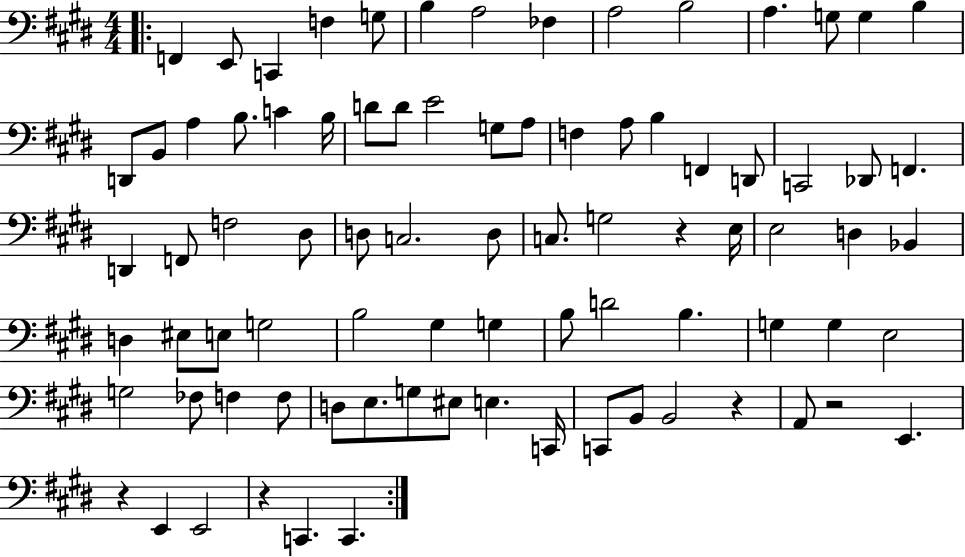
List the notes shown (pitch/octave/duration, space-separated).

F2/q E2/e C2/q F3/q G3/e B3/q A3/h Fb3/q A3/h B3/h A3/q. G3/e G3/q B3/q D2/e B2/e A3/q B3/e. C4/q B3/s D4/e D4/e E4/h G3/e A3/e F3/q A3/e B3/q F2/q D2/e C2/h Db2/e F2/q. D2/q F2/e F3/h D#3/e D3/e C3/h. D3/e C3/e. G3/h R/q E3/s E3/h D3/q Bb2/q D3/q E#3/e E3/e G3/h B3/h G#3/q G3/q B3/e D4/h B3/q. G3/q G3/q E3/h G3/h Fb3/e F3/q F3/e D3/e E3/e. G3/e E#3/e E3/q. C2/s C2/e B2/e B2/h R/q A2/e R/h E2/q. R/q E2/q E2/h R/q C2/q. C2/q.